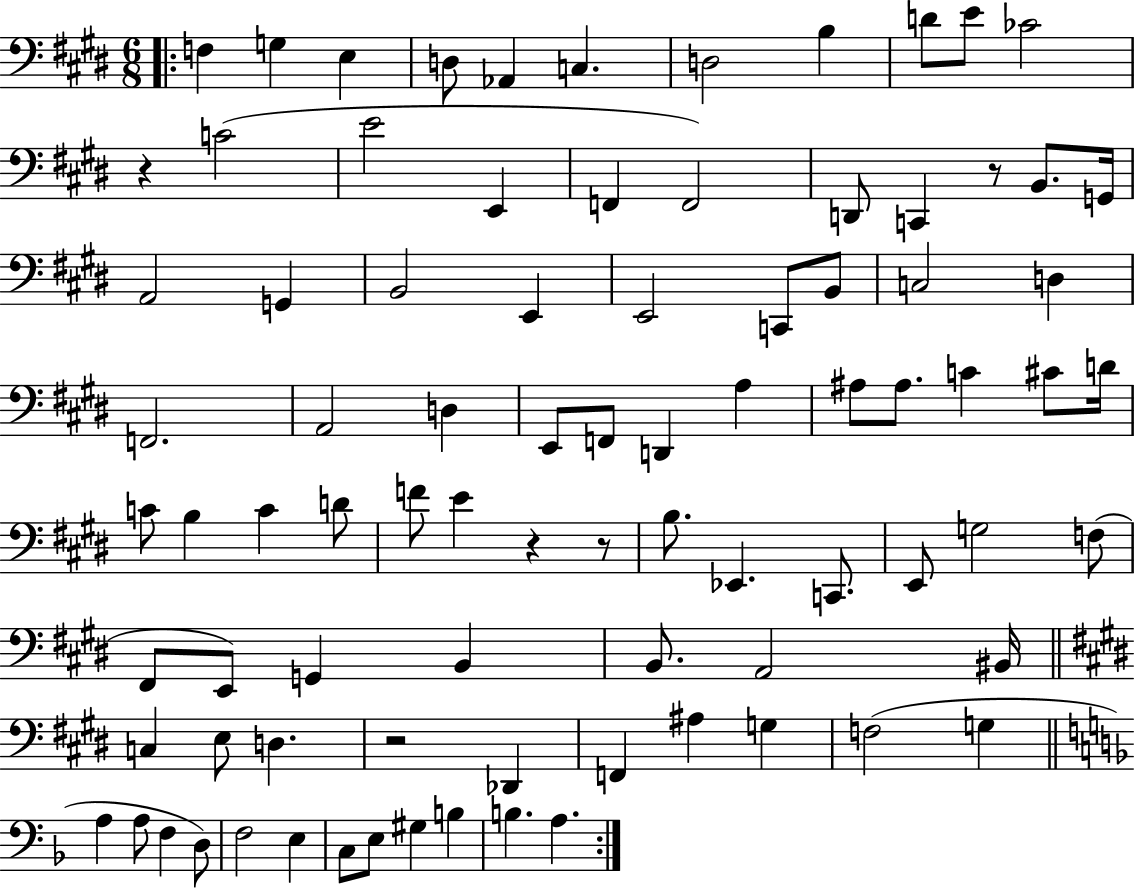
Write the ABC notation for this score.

X:1
T:
M:6/8
L:1/8
K:E clef=bass
|: =F,2 =G,2 E,2 | =D, _A,,2 =C,3 | =D,4 B,2 | =D E _C4 |
z2 (=C4 | E4 E,,2 | =F,,2 =F,,4) | =D,, =C,,2 z B,,3/2 =G,,/2 |
A,,4 =G,,2 | B,,4 E,,2 | E,,4 =C,, B,, | =C,4 =D,2 |
=F,,6 | A,,4 =D,2 | E,, =F,, =D,,2 A,2 | ^A, ^A,3/2 =C2 ^C =D/2 |
=C B,2 =C2 =D | =F E2 z2 z | B,3/2 _E,,3 =C,,3/2 | E,, =G,4 (=F, |
F,, E,,) =G,,2 B,,2 | B,,3/2 A,,4 ^B,,/2 ||
K:E clef=bass
=C,2 E, =D,3 | z4 _D,,2 | =F,,2 ^A,2 =G,2 | (=F,4 =G,2 ||
K:F clef=bass
A,2 A, F,2 D,) | F,4 E,2 | C, E, ^G,2 =B,2 | =B,3 A,3 :|